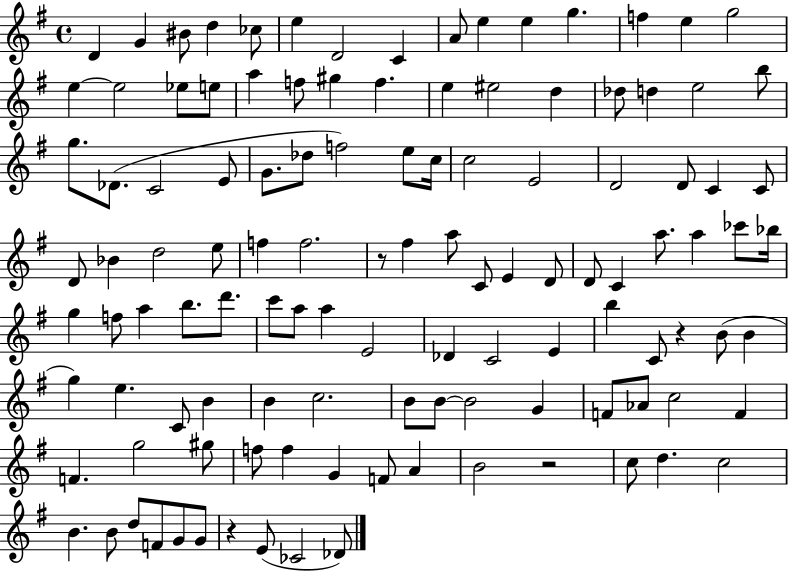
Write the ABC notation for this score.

X:1
T:
M:C
L:1/8
K:G
D2 G2 ^B d2 _c | e2 D4 C2 | A e2 e2 g3 | =f2 e2 g4 |
e2- e4 _e =e | a2 =f ^g2 =f3 | e2 ^e4 d2 | _d =d2 e4 b |
g3/2 (_D3/2 C4 E | G3/2 _d =f4) e c/2 | c4 E4 | D4 D C2 C |
D _B2 d4 e | =f2 =f6 | z f2 a C E2 D | D C2 a3/2 a2 _c' _b/2 |
g2 =f a2 b3/2 d'3/2 | c' a a2 E4 | _D2 C4 E2 | b2 C z2 (B B2 |
g2) e3 C B2 | B2 c6 | B B- B4 G2 | =F _A c4 =F2 |
=F3 g4 ^g | =f =f2 G2 =F A2 | B4 z4 | c d3 c4 |
B3 B d =F G G | z2 (E _C4 _D) |]